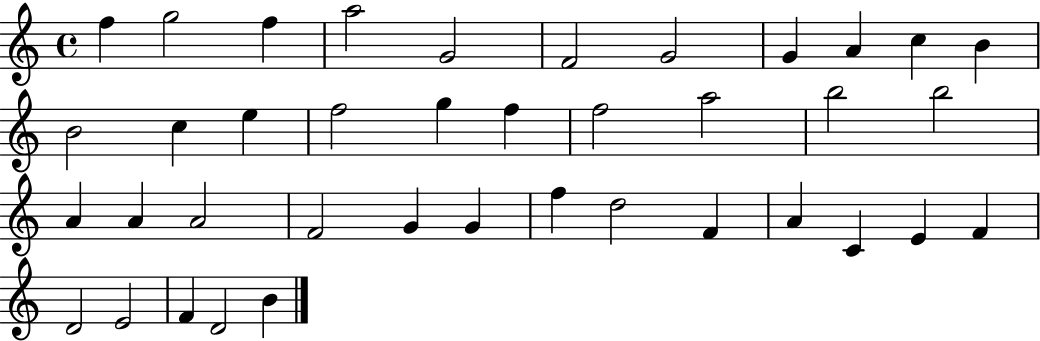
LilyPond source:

{
  \clef treble
  \time 4/4
  \defaultTimeSignature
  \key c \major
  f''4 g''2 f''4 | a''2 g'2 | f'2 g'2 | g'4 a'4 c''4 b'4 | \break b'2 c''4 e''4 | f''2 g''4 f''4 | f''2 a''2 | b''2 b''2 | \break a'4 a'4 a'2 | f'2 g'4 g'4 | f''4 d''2 f'4 | a'4 c'4 e'4 f'4 | \break d'2 e'2 | f'4 d'2 b'4 | \bar "|."
}